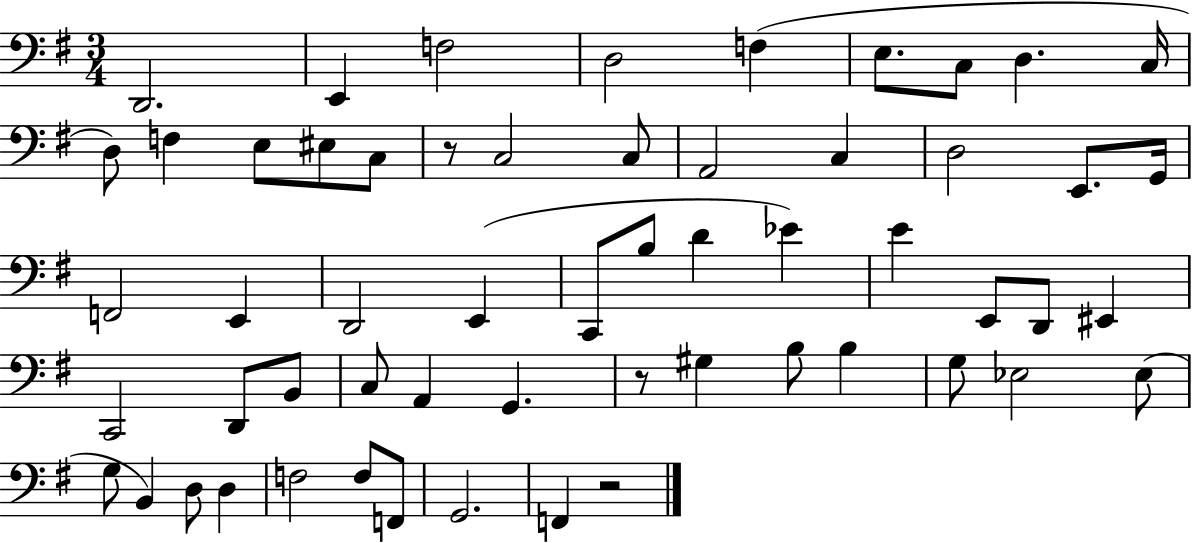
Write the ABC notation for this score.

X:1
T:
M:3/4
L:1/8
K:G clef=bass
D,,6 | E,,2 =F,4 | D,4 (=F,2 | E,3/2 C, D,3 C,/2 |
D,) =F,2 E, ^E, C, | z C,4 C, | A,,4 C,2 | D,4 E,,3/2 G,,/2 |
=F,,4 E,,2 | D,,4 (E,,2 | C,, B, D2 _E2) | E2 E,, D,, ^E,,2 |
C,,4 D,, B,, | C, A,,2 G,,3 | z ^G,2 B, B,2 | G, _E,4 (_E, |
G, B,,2) D, D,2 | =F,4 =F, =F,, | G,,6 | =F,,2 z4 |]